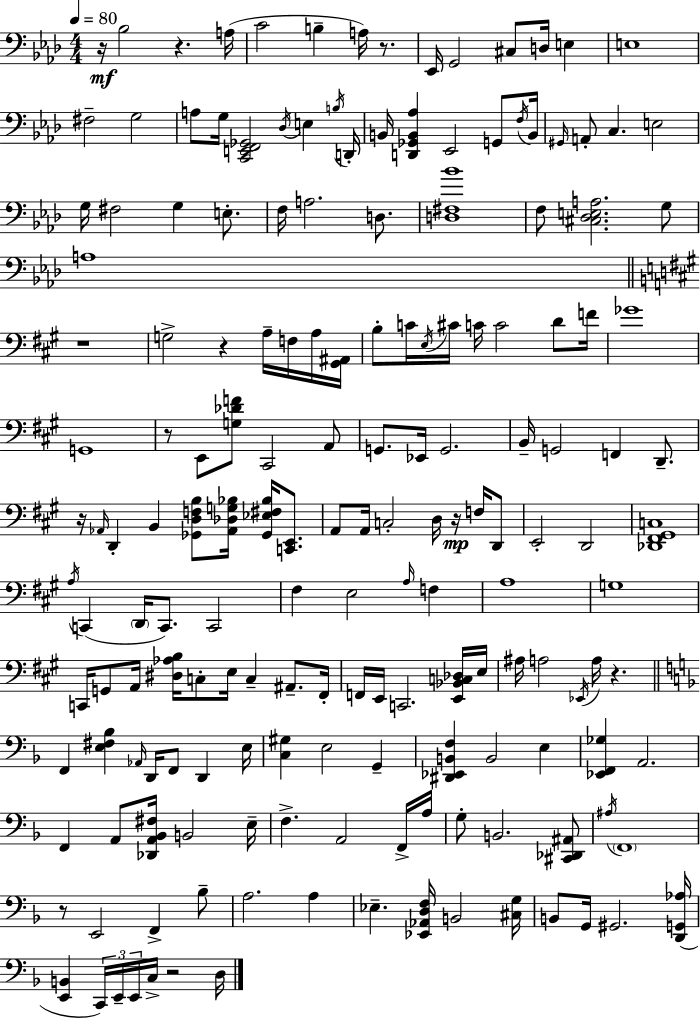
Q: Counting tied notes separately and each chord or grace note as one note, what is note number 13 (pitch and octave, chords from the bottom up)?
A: G3